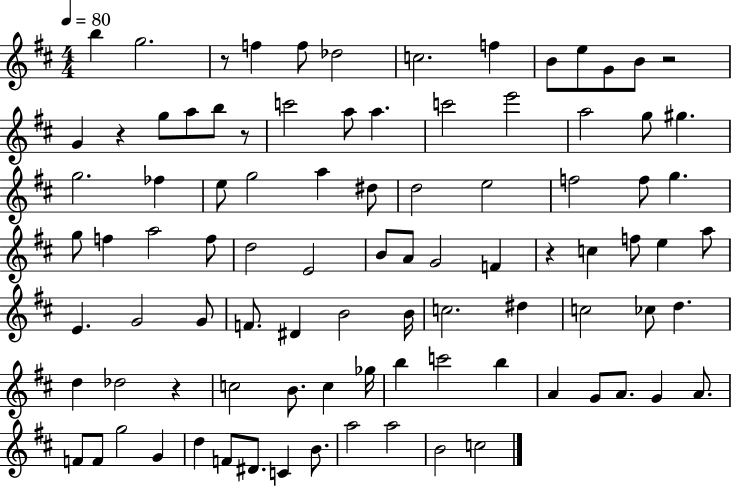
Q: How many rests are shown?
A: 6